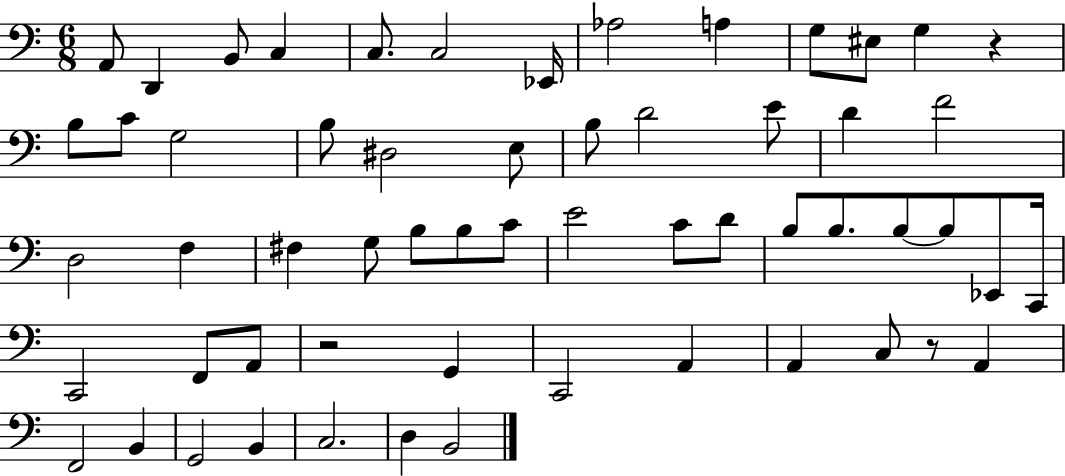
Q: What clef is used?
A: bass